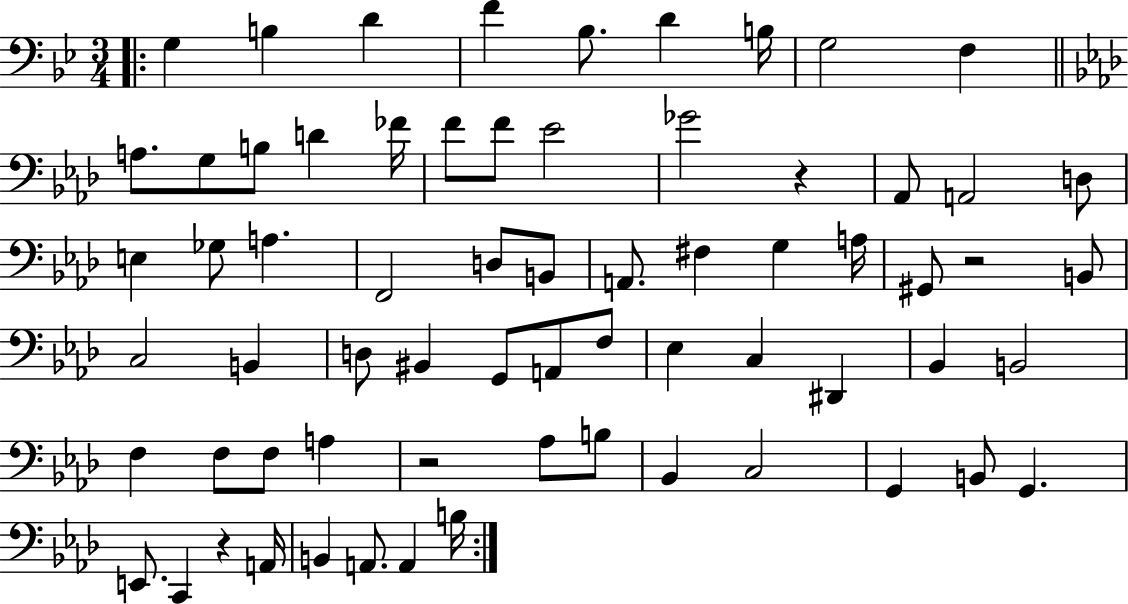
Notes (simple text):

G3/q B3/q D4/q F4/q Bb3/e. D4/q B3/s G3/h F3/q A3/e. G3/e B3/e D4/q Fb4/s F4/e F4/e Eb4/h Gb4/h R/q Ab2/e A2/h D3/e E3/q Gb3/e A3/q. F2/h D3/e B2/e A2/e. F#3/q G3/q A3/s G#2/e R/h B2/e C3/h B2/q D3/e B#2/q G2/e A2/e F3/e Eb3/q C3/q D#2/q Bb2/q B2/h F3/q F3/e F3/e A3/q R/h Ab3/e B3/e Bb2/q C3/h G2/q B2/e G2/q. E2/e. C2/q R/q A2/s B2/q A2/e. A2/q B3/s